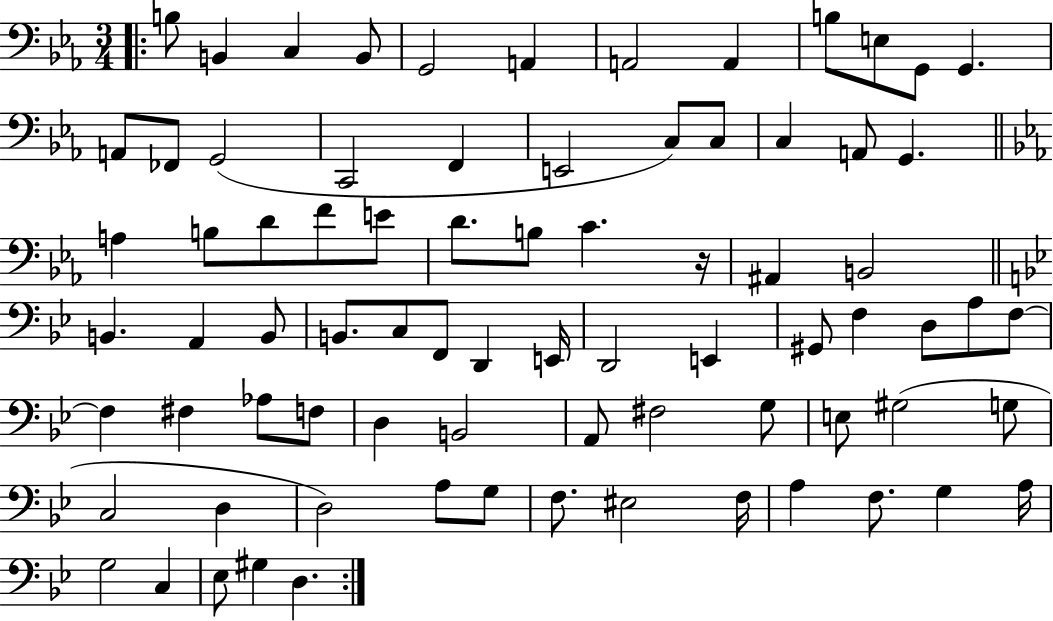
B3/e B2/q C3/q B2/e G2/h A2/q A2/h A2/q B3/e E3/e G2/e G2/q. A2/e Fb2/e G2/h C2/h F2/q E2/h C3/e C3/e C3/q A2/e G2/q. A3/q B3/e D4/e F4/e E4/e D4/e. B3/e C4/q. R/s A#2/q B2/h B2/q. A2/q B2/e B2/e. C3/e F2/e D2/q E2/s D2/h E2/q G#2/e F3/q D3/e A3/e F3/e F3/q F#3/q Ab3/e F3/e D3/q B2/h A2/e F#3/h G3/e E3/e G#3/h G3/e C3/h D3/q D3/h A3/e G3/e F3/e. E#3/h F3/s A3/q F3/e. G3/q A3/s G3/h C3/q Eb3/e G#3/q D3/q.